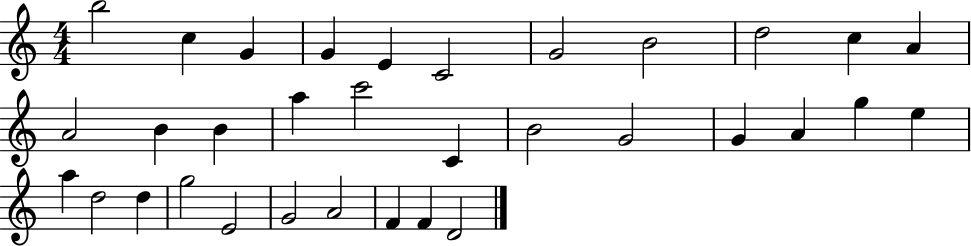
B5/h C5/q G4/q G4/q E4/q C4/h G4/h B4/h D5/h C5/q A4/q A4/h B4/q B4/q A5/q C6/h C4/q B4/h G4/h G4/q A4/q G5/q E5/q A5/q D5/h D5/q G5/h E4/h G4/h A4/h F4/q F4/q D4/h